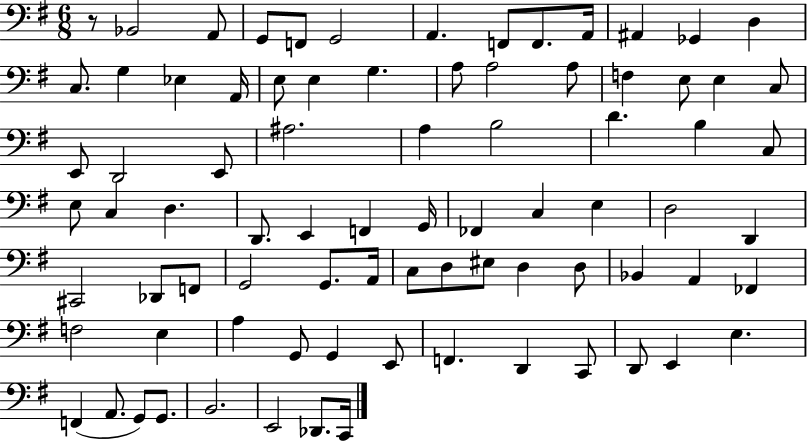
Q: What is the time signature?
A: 6/8